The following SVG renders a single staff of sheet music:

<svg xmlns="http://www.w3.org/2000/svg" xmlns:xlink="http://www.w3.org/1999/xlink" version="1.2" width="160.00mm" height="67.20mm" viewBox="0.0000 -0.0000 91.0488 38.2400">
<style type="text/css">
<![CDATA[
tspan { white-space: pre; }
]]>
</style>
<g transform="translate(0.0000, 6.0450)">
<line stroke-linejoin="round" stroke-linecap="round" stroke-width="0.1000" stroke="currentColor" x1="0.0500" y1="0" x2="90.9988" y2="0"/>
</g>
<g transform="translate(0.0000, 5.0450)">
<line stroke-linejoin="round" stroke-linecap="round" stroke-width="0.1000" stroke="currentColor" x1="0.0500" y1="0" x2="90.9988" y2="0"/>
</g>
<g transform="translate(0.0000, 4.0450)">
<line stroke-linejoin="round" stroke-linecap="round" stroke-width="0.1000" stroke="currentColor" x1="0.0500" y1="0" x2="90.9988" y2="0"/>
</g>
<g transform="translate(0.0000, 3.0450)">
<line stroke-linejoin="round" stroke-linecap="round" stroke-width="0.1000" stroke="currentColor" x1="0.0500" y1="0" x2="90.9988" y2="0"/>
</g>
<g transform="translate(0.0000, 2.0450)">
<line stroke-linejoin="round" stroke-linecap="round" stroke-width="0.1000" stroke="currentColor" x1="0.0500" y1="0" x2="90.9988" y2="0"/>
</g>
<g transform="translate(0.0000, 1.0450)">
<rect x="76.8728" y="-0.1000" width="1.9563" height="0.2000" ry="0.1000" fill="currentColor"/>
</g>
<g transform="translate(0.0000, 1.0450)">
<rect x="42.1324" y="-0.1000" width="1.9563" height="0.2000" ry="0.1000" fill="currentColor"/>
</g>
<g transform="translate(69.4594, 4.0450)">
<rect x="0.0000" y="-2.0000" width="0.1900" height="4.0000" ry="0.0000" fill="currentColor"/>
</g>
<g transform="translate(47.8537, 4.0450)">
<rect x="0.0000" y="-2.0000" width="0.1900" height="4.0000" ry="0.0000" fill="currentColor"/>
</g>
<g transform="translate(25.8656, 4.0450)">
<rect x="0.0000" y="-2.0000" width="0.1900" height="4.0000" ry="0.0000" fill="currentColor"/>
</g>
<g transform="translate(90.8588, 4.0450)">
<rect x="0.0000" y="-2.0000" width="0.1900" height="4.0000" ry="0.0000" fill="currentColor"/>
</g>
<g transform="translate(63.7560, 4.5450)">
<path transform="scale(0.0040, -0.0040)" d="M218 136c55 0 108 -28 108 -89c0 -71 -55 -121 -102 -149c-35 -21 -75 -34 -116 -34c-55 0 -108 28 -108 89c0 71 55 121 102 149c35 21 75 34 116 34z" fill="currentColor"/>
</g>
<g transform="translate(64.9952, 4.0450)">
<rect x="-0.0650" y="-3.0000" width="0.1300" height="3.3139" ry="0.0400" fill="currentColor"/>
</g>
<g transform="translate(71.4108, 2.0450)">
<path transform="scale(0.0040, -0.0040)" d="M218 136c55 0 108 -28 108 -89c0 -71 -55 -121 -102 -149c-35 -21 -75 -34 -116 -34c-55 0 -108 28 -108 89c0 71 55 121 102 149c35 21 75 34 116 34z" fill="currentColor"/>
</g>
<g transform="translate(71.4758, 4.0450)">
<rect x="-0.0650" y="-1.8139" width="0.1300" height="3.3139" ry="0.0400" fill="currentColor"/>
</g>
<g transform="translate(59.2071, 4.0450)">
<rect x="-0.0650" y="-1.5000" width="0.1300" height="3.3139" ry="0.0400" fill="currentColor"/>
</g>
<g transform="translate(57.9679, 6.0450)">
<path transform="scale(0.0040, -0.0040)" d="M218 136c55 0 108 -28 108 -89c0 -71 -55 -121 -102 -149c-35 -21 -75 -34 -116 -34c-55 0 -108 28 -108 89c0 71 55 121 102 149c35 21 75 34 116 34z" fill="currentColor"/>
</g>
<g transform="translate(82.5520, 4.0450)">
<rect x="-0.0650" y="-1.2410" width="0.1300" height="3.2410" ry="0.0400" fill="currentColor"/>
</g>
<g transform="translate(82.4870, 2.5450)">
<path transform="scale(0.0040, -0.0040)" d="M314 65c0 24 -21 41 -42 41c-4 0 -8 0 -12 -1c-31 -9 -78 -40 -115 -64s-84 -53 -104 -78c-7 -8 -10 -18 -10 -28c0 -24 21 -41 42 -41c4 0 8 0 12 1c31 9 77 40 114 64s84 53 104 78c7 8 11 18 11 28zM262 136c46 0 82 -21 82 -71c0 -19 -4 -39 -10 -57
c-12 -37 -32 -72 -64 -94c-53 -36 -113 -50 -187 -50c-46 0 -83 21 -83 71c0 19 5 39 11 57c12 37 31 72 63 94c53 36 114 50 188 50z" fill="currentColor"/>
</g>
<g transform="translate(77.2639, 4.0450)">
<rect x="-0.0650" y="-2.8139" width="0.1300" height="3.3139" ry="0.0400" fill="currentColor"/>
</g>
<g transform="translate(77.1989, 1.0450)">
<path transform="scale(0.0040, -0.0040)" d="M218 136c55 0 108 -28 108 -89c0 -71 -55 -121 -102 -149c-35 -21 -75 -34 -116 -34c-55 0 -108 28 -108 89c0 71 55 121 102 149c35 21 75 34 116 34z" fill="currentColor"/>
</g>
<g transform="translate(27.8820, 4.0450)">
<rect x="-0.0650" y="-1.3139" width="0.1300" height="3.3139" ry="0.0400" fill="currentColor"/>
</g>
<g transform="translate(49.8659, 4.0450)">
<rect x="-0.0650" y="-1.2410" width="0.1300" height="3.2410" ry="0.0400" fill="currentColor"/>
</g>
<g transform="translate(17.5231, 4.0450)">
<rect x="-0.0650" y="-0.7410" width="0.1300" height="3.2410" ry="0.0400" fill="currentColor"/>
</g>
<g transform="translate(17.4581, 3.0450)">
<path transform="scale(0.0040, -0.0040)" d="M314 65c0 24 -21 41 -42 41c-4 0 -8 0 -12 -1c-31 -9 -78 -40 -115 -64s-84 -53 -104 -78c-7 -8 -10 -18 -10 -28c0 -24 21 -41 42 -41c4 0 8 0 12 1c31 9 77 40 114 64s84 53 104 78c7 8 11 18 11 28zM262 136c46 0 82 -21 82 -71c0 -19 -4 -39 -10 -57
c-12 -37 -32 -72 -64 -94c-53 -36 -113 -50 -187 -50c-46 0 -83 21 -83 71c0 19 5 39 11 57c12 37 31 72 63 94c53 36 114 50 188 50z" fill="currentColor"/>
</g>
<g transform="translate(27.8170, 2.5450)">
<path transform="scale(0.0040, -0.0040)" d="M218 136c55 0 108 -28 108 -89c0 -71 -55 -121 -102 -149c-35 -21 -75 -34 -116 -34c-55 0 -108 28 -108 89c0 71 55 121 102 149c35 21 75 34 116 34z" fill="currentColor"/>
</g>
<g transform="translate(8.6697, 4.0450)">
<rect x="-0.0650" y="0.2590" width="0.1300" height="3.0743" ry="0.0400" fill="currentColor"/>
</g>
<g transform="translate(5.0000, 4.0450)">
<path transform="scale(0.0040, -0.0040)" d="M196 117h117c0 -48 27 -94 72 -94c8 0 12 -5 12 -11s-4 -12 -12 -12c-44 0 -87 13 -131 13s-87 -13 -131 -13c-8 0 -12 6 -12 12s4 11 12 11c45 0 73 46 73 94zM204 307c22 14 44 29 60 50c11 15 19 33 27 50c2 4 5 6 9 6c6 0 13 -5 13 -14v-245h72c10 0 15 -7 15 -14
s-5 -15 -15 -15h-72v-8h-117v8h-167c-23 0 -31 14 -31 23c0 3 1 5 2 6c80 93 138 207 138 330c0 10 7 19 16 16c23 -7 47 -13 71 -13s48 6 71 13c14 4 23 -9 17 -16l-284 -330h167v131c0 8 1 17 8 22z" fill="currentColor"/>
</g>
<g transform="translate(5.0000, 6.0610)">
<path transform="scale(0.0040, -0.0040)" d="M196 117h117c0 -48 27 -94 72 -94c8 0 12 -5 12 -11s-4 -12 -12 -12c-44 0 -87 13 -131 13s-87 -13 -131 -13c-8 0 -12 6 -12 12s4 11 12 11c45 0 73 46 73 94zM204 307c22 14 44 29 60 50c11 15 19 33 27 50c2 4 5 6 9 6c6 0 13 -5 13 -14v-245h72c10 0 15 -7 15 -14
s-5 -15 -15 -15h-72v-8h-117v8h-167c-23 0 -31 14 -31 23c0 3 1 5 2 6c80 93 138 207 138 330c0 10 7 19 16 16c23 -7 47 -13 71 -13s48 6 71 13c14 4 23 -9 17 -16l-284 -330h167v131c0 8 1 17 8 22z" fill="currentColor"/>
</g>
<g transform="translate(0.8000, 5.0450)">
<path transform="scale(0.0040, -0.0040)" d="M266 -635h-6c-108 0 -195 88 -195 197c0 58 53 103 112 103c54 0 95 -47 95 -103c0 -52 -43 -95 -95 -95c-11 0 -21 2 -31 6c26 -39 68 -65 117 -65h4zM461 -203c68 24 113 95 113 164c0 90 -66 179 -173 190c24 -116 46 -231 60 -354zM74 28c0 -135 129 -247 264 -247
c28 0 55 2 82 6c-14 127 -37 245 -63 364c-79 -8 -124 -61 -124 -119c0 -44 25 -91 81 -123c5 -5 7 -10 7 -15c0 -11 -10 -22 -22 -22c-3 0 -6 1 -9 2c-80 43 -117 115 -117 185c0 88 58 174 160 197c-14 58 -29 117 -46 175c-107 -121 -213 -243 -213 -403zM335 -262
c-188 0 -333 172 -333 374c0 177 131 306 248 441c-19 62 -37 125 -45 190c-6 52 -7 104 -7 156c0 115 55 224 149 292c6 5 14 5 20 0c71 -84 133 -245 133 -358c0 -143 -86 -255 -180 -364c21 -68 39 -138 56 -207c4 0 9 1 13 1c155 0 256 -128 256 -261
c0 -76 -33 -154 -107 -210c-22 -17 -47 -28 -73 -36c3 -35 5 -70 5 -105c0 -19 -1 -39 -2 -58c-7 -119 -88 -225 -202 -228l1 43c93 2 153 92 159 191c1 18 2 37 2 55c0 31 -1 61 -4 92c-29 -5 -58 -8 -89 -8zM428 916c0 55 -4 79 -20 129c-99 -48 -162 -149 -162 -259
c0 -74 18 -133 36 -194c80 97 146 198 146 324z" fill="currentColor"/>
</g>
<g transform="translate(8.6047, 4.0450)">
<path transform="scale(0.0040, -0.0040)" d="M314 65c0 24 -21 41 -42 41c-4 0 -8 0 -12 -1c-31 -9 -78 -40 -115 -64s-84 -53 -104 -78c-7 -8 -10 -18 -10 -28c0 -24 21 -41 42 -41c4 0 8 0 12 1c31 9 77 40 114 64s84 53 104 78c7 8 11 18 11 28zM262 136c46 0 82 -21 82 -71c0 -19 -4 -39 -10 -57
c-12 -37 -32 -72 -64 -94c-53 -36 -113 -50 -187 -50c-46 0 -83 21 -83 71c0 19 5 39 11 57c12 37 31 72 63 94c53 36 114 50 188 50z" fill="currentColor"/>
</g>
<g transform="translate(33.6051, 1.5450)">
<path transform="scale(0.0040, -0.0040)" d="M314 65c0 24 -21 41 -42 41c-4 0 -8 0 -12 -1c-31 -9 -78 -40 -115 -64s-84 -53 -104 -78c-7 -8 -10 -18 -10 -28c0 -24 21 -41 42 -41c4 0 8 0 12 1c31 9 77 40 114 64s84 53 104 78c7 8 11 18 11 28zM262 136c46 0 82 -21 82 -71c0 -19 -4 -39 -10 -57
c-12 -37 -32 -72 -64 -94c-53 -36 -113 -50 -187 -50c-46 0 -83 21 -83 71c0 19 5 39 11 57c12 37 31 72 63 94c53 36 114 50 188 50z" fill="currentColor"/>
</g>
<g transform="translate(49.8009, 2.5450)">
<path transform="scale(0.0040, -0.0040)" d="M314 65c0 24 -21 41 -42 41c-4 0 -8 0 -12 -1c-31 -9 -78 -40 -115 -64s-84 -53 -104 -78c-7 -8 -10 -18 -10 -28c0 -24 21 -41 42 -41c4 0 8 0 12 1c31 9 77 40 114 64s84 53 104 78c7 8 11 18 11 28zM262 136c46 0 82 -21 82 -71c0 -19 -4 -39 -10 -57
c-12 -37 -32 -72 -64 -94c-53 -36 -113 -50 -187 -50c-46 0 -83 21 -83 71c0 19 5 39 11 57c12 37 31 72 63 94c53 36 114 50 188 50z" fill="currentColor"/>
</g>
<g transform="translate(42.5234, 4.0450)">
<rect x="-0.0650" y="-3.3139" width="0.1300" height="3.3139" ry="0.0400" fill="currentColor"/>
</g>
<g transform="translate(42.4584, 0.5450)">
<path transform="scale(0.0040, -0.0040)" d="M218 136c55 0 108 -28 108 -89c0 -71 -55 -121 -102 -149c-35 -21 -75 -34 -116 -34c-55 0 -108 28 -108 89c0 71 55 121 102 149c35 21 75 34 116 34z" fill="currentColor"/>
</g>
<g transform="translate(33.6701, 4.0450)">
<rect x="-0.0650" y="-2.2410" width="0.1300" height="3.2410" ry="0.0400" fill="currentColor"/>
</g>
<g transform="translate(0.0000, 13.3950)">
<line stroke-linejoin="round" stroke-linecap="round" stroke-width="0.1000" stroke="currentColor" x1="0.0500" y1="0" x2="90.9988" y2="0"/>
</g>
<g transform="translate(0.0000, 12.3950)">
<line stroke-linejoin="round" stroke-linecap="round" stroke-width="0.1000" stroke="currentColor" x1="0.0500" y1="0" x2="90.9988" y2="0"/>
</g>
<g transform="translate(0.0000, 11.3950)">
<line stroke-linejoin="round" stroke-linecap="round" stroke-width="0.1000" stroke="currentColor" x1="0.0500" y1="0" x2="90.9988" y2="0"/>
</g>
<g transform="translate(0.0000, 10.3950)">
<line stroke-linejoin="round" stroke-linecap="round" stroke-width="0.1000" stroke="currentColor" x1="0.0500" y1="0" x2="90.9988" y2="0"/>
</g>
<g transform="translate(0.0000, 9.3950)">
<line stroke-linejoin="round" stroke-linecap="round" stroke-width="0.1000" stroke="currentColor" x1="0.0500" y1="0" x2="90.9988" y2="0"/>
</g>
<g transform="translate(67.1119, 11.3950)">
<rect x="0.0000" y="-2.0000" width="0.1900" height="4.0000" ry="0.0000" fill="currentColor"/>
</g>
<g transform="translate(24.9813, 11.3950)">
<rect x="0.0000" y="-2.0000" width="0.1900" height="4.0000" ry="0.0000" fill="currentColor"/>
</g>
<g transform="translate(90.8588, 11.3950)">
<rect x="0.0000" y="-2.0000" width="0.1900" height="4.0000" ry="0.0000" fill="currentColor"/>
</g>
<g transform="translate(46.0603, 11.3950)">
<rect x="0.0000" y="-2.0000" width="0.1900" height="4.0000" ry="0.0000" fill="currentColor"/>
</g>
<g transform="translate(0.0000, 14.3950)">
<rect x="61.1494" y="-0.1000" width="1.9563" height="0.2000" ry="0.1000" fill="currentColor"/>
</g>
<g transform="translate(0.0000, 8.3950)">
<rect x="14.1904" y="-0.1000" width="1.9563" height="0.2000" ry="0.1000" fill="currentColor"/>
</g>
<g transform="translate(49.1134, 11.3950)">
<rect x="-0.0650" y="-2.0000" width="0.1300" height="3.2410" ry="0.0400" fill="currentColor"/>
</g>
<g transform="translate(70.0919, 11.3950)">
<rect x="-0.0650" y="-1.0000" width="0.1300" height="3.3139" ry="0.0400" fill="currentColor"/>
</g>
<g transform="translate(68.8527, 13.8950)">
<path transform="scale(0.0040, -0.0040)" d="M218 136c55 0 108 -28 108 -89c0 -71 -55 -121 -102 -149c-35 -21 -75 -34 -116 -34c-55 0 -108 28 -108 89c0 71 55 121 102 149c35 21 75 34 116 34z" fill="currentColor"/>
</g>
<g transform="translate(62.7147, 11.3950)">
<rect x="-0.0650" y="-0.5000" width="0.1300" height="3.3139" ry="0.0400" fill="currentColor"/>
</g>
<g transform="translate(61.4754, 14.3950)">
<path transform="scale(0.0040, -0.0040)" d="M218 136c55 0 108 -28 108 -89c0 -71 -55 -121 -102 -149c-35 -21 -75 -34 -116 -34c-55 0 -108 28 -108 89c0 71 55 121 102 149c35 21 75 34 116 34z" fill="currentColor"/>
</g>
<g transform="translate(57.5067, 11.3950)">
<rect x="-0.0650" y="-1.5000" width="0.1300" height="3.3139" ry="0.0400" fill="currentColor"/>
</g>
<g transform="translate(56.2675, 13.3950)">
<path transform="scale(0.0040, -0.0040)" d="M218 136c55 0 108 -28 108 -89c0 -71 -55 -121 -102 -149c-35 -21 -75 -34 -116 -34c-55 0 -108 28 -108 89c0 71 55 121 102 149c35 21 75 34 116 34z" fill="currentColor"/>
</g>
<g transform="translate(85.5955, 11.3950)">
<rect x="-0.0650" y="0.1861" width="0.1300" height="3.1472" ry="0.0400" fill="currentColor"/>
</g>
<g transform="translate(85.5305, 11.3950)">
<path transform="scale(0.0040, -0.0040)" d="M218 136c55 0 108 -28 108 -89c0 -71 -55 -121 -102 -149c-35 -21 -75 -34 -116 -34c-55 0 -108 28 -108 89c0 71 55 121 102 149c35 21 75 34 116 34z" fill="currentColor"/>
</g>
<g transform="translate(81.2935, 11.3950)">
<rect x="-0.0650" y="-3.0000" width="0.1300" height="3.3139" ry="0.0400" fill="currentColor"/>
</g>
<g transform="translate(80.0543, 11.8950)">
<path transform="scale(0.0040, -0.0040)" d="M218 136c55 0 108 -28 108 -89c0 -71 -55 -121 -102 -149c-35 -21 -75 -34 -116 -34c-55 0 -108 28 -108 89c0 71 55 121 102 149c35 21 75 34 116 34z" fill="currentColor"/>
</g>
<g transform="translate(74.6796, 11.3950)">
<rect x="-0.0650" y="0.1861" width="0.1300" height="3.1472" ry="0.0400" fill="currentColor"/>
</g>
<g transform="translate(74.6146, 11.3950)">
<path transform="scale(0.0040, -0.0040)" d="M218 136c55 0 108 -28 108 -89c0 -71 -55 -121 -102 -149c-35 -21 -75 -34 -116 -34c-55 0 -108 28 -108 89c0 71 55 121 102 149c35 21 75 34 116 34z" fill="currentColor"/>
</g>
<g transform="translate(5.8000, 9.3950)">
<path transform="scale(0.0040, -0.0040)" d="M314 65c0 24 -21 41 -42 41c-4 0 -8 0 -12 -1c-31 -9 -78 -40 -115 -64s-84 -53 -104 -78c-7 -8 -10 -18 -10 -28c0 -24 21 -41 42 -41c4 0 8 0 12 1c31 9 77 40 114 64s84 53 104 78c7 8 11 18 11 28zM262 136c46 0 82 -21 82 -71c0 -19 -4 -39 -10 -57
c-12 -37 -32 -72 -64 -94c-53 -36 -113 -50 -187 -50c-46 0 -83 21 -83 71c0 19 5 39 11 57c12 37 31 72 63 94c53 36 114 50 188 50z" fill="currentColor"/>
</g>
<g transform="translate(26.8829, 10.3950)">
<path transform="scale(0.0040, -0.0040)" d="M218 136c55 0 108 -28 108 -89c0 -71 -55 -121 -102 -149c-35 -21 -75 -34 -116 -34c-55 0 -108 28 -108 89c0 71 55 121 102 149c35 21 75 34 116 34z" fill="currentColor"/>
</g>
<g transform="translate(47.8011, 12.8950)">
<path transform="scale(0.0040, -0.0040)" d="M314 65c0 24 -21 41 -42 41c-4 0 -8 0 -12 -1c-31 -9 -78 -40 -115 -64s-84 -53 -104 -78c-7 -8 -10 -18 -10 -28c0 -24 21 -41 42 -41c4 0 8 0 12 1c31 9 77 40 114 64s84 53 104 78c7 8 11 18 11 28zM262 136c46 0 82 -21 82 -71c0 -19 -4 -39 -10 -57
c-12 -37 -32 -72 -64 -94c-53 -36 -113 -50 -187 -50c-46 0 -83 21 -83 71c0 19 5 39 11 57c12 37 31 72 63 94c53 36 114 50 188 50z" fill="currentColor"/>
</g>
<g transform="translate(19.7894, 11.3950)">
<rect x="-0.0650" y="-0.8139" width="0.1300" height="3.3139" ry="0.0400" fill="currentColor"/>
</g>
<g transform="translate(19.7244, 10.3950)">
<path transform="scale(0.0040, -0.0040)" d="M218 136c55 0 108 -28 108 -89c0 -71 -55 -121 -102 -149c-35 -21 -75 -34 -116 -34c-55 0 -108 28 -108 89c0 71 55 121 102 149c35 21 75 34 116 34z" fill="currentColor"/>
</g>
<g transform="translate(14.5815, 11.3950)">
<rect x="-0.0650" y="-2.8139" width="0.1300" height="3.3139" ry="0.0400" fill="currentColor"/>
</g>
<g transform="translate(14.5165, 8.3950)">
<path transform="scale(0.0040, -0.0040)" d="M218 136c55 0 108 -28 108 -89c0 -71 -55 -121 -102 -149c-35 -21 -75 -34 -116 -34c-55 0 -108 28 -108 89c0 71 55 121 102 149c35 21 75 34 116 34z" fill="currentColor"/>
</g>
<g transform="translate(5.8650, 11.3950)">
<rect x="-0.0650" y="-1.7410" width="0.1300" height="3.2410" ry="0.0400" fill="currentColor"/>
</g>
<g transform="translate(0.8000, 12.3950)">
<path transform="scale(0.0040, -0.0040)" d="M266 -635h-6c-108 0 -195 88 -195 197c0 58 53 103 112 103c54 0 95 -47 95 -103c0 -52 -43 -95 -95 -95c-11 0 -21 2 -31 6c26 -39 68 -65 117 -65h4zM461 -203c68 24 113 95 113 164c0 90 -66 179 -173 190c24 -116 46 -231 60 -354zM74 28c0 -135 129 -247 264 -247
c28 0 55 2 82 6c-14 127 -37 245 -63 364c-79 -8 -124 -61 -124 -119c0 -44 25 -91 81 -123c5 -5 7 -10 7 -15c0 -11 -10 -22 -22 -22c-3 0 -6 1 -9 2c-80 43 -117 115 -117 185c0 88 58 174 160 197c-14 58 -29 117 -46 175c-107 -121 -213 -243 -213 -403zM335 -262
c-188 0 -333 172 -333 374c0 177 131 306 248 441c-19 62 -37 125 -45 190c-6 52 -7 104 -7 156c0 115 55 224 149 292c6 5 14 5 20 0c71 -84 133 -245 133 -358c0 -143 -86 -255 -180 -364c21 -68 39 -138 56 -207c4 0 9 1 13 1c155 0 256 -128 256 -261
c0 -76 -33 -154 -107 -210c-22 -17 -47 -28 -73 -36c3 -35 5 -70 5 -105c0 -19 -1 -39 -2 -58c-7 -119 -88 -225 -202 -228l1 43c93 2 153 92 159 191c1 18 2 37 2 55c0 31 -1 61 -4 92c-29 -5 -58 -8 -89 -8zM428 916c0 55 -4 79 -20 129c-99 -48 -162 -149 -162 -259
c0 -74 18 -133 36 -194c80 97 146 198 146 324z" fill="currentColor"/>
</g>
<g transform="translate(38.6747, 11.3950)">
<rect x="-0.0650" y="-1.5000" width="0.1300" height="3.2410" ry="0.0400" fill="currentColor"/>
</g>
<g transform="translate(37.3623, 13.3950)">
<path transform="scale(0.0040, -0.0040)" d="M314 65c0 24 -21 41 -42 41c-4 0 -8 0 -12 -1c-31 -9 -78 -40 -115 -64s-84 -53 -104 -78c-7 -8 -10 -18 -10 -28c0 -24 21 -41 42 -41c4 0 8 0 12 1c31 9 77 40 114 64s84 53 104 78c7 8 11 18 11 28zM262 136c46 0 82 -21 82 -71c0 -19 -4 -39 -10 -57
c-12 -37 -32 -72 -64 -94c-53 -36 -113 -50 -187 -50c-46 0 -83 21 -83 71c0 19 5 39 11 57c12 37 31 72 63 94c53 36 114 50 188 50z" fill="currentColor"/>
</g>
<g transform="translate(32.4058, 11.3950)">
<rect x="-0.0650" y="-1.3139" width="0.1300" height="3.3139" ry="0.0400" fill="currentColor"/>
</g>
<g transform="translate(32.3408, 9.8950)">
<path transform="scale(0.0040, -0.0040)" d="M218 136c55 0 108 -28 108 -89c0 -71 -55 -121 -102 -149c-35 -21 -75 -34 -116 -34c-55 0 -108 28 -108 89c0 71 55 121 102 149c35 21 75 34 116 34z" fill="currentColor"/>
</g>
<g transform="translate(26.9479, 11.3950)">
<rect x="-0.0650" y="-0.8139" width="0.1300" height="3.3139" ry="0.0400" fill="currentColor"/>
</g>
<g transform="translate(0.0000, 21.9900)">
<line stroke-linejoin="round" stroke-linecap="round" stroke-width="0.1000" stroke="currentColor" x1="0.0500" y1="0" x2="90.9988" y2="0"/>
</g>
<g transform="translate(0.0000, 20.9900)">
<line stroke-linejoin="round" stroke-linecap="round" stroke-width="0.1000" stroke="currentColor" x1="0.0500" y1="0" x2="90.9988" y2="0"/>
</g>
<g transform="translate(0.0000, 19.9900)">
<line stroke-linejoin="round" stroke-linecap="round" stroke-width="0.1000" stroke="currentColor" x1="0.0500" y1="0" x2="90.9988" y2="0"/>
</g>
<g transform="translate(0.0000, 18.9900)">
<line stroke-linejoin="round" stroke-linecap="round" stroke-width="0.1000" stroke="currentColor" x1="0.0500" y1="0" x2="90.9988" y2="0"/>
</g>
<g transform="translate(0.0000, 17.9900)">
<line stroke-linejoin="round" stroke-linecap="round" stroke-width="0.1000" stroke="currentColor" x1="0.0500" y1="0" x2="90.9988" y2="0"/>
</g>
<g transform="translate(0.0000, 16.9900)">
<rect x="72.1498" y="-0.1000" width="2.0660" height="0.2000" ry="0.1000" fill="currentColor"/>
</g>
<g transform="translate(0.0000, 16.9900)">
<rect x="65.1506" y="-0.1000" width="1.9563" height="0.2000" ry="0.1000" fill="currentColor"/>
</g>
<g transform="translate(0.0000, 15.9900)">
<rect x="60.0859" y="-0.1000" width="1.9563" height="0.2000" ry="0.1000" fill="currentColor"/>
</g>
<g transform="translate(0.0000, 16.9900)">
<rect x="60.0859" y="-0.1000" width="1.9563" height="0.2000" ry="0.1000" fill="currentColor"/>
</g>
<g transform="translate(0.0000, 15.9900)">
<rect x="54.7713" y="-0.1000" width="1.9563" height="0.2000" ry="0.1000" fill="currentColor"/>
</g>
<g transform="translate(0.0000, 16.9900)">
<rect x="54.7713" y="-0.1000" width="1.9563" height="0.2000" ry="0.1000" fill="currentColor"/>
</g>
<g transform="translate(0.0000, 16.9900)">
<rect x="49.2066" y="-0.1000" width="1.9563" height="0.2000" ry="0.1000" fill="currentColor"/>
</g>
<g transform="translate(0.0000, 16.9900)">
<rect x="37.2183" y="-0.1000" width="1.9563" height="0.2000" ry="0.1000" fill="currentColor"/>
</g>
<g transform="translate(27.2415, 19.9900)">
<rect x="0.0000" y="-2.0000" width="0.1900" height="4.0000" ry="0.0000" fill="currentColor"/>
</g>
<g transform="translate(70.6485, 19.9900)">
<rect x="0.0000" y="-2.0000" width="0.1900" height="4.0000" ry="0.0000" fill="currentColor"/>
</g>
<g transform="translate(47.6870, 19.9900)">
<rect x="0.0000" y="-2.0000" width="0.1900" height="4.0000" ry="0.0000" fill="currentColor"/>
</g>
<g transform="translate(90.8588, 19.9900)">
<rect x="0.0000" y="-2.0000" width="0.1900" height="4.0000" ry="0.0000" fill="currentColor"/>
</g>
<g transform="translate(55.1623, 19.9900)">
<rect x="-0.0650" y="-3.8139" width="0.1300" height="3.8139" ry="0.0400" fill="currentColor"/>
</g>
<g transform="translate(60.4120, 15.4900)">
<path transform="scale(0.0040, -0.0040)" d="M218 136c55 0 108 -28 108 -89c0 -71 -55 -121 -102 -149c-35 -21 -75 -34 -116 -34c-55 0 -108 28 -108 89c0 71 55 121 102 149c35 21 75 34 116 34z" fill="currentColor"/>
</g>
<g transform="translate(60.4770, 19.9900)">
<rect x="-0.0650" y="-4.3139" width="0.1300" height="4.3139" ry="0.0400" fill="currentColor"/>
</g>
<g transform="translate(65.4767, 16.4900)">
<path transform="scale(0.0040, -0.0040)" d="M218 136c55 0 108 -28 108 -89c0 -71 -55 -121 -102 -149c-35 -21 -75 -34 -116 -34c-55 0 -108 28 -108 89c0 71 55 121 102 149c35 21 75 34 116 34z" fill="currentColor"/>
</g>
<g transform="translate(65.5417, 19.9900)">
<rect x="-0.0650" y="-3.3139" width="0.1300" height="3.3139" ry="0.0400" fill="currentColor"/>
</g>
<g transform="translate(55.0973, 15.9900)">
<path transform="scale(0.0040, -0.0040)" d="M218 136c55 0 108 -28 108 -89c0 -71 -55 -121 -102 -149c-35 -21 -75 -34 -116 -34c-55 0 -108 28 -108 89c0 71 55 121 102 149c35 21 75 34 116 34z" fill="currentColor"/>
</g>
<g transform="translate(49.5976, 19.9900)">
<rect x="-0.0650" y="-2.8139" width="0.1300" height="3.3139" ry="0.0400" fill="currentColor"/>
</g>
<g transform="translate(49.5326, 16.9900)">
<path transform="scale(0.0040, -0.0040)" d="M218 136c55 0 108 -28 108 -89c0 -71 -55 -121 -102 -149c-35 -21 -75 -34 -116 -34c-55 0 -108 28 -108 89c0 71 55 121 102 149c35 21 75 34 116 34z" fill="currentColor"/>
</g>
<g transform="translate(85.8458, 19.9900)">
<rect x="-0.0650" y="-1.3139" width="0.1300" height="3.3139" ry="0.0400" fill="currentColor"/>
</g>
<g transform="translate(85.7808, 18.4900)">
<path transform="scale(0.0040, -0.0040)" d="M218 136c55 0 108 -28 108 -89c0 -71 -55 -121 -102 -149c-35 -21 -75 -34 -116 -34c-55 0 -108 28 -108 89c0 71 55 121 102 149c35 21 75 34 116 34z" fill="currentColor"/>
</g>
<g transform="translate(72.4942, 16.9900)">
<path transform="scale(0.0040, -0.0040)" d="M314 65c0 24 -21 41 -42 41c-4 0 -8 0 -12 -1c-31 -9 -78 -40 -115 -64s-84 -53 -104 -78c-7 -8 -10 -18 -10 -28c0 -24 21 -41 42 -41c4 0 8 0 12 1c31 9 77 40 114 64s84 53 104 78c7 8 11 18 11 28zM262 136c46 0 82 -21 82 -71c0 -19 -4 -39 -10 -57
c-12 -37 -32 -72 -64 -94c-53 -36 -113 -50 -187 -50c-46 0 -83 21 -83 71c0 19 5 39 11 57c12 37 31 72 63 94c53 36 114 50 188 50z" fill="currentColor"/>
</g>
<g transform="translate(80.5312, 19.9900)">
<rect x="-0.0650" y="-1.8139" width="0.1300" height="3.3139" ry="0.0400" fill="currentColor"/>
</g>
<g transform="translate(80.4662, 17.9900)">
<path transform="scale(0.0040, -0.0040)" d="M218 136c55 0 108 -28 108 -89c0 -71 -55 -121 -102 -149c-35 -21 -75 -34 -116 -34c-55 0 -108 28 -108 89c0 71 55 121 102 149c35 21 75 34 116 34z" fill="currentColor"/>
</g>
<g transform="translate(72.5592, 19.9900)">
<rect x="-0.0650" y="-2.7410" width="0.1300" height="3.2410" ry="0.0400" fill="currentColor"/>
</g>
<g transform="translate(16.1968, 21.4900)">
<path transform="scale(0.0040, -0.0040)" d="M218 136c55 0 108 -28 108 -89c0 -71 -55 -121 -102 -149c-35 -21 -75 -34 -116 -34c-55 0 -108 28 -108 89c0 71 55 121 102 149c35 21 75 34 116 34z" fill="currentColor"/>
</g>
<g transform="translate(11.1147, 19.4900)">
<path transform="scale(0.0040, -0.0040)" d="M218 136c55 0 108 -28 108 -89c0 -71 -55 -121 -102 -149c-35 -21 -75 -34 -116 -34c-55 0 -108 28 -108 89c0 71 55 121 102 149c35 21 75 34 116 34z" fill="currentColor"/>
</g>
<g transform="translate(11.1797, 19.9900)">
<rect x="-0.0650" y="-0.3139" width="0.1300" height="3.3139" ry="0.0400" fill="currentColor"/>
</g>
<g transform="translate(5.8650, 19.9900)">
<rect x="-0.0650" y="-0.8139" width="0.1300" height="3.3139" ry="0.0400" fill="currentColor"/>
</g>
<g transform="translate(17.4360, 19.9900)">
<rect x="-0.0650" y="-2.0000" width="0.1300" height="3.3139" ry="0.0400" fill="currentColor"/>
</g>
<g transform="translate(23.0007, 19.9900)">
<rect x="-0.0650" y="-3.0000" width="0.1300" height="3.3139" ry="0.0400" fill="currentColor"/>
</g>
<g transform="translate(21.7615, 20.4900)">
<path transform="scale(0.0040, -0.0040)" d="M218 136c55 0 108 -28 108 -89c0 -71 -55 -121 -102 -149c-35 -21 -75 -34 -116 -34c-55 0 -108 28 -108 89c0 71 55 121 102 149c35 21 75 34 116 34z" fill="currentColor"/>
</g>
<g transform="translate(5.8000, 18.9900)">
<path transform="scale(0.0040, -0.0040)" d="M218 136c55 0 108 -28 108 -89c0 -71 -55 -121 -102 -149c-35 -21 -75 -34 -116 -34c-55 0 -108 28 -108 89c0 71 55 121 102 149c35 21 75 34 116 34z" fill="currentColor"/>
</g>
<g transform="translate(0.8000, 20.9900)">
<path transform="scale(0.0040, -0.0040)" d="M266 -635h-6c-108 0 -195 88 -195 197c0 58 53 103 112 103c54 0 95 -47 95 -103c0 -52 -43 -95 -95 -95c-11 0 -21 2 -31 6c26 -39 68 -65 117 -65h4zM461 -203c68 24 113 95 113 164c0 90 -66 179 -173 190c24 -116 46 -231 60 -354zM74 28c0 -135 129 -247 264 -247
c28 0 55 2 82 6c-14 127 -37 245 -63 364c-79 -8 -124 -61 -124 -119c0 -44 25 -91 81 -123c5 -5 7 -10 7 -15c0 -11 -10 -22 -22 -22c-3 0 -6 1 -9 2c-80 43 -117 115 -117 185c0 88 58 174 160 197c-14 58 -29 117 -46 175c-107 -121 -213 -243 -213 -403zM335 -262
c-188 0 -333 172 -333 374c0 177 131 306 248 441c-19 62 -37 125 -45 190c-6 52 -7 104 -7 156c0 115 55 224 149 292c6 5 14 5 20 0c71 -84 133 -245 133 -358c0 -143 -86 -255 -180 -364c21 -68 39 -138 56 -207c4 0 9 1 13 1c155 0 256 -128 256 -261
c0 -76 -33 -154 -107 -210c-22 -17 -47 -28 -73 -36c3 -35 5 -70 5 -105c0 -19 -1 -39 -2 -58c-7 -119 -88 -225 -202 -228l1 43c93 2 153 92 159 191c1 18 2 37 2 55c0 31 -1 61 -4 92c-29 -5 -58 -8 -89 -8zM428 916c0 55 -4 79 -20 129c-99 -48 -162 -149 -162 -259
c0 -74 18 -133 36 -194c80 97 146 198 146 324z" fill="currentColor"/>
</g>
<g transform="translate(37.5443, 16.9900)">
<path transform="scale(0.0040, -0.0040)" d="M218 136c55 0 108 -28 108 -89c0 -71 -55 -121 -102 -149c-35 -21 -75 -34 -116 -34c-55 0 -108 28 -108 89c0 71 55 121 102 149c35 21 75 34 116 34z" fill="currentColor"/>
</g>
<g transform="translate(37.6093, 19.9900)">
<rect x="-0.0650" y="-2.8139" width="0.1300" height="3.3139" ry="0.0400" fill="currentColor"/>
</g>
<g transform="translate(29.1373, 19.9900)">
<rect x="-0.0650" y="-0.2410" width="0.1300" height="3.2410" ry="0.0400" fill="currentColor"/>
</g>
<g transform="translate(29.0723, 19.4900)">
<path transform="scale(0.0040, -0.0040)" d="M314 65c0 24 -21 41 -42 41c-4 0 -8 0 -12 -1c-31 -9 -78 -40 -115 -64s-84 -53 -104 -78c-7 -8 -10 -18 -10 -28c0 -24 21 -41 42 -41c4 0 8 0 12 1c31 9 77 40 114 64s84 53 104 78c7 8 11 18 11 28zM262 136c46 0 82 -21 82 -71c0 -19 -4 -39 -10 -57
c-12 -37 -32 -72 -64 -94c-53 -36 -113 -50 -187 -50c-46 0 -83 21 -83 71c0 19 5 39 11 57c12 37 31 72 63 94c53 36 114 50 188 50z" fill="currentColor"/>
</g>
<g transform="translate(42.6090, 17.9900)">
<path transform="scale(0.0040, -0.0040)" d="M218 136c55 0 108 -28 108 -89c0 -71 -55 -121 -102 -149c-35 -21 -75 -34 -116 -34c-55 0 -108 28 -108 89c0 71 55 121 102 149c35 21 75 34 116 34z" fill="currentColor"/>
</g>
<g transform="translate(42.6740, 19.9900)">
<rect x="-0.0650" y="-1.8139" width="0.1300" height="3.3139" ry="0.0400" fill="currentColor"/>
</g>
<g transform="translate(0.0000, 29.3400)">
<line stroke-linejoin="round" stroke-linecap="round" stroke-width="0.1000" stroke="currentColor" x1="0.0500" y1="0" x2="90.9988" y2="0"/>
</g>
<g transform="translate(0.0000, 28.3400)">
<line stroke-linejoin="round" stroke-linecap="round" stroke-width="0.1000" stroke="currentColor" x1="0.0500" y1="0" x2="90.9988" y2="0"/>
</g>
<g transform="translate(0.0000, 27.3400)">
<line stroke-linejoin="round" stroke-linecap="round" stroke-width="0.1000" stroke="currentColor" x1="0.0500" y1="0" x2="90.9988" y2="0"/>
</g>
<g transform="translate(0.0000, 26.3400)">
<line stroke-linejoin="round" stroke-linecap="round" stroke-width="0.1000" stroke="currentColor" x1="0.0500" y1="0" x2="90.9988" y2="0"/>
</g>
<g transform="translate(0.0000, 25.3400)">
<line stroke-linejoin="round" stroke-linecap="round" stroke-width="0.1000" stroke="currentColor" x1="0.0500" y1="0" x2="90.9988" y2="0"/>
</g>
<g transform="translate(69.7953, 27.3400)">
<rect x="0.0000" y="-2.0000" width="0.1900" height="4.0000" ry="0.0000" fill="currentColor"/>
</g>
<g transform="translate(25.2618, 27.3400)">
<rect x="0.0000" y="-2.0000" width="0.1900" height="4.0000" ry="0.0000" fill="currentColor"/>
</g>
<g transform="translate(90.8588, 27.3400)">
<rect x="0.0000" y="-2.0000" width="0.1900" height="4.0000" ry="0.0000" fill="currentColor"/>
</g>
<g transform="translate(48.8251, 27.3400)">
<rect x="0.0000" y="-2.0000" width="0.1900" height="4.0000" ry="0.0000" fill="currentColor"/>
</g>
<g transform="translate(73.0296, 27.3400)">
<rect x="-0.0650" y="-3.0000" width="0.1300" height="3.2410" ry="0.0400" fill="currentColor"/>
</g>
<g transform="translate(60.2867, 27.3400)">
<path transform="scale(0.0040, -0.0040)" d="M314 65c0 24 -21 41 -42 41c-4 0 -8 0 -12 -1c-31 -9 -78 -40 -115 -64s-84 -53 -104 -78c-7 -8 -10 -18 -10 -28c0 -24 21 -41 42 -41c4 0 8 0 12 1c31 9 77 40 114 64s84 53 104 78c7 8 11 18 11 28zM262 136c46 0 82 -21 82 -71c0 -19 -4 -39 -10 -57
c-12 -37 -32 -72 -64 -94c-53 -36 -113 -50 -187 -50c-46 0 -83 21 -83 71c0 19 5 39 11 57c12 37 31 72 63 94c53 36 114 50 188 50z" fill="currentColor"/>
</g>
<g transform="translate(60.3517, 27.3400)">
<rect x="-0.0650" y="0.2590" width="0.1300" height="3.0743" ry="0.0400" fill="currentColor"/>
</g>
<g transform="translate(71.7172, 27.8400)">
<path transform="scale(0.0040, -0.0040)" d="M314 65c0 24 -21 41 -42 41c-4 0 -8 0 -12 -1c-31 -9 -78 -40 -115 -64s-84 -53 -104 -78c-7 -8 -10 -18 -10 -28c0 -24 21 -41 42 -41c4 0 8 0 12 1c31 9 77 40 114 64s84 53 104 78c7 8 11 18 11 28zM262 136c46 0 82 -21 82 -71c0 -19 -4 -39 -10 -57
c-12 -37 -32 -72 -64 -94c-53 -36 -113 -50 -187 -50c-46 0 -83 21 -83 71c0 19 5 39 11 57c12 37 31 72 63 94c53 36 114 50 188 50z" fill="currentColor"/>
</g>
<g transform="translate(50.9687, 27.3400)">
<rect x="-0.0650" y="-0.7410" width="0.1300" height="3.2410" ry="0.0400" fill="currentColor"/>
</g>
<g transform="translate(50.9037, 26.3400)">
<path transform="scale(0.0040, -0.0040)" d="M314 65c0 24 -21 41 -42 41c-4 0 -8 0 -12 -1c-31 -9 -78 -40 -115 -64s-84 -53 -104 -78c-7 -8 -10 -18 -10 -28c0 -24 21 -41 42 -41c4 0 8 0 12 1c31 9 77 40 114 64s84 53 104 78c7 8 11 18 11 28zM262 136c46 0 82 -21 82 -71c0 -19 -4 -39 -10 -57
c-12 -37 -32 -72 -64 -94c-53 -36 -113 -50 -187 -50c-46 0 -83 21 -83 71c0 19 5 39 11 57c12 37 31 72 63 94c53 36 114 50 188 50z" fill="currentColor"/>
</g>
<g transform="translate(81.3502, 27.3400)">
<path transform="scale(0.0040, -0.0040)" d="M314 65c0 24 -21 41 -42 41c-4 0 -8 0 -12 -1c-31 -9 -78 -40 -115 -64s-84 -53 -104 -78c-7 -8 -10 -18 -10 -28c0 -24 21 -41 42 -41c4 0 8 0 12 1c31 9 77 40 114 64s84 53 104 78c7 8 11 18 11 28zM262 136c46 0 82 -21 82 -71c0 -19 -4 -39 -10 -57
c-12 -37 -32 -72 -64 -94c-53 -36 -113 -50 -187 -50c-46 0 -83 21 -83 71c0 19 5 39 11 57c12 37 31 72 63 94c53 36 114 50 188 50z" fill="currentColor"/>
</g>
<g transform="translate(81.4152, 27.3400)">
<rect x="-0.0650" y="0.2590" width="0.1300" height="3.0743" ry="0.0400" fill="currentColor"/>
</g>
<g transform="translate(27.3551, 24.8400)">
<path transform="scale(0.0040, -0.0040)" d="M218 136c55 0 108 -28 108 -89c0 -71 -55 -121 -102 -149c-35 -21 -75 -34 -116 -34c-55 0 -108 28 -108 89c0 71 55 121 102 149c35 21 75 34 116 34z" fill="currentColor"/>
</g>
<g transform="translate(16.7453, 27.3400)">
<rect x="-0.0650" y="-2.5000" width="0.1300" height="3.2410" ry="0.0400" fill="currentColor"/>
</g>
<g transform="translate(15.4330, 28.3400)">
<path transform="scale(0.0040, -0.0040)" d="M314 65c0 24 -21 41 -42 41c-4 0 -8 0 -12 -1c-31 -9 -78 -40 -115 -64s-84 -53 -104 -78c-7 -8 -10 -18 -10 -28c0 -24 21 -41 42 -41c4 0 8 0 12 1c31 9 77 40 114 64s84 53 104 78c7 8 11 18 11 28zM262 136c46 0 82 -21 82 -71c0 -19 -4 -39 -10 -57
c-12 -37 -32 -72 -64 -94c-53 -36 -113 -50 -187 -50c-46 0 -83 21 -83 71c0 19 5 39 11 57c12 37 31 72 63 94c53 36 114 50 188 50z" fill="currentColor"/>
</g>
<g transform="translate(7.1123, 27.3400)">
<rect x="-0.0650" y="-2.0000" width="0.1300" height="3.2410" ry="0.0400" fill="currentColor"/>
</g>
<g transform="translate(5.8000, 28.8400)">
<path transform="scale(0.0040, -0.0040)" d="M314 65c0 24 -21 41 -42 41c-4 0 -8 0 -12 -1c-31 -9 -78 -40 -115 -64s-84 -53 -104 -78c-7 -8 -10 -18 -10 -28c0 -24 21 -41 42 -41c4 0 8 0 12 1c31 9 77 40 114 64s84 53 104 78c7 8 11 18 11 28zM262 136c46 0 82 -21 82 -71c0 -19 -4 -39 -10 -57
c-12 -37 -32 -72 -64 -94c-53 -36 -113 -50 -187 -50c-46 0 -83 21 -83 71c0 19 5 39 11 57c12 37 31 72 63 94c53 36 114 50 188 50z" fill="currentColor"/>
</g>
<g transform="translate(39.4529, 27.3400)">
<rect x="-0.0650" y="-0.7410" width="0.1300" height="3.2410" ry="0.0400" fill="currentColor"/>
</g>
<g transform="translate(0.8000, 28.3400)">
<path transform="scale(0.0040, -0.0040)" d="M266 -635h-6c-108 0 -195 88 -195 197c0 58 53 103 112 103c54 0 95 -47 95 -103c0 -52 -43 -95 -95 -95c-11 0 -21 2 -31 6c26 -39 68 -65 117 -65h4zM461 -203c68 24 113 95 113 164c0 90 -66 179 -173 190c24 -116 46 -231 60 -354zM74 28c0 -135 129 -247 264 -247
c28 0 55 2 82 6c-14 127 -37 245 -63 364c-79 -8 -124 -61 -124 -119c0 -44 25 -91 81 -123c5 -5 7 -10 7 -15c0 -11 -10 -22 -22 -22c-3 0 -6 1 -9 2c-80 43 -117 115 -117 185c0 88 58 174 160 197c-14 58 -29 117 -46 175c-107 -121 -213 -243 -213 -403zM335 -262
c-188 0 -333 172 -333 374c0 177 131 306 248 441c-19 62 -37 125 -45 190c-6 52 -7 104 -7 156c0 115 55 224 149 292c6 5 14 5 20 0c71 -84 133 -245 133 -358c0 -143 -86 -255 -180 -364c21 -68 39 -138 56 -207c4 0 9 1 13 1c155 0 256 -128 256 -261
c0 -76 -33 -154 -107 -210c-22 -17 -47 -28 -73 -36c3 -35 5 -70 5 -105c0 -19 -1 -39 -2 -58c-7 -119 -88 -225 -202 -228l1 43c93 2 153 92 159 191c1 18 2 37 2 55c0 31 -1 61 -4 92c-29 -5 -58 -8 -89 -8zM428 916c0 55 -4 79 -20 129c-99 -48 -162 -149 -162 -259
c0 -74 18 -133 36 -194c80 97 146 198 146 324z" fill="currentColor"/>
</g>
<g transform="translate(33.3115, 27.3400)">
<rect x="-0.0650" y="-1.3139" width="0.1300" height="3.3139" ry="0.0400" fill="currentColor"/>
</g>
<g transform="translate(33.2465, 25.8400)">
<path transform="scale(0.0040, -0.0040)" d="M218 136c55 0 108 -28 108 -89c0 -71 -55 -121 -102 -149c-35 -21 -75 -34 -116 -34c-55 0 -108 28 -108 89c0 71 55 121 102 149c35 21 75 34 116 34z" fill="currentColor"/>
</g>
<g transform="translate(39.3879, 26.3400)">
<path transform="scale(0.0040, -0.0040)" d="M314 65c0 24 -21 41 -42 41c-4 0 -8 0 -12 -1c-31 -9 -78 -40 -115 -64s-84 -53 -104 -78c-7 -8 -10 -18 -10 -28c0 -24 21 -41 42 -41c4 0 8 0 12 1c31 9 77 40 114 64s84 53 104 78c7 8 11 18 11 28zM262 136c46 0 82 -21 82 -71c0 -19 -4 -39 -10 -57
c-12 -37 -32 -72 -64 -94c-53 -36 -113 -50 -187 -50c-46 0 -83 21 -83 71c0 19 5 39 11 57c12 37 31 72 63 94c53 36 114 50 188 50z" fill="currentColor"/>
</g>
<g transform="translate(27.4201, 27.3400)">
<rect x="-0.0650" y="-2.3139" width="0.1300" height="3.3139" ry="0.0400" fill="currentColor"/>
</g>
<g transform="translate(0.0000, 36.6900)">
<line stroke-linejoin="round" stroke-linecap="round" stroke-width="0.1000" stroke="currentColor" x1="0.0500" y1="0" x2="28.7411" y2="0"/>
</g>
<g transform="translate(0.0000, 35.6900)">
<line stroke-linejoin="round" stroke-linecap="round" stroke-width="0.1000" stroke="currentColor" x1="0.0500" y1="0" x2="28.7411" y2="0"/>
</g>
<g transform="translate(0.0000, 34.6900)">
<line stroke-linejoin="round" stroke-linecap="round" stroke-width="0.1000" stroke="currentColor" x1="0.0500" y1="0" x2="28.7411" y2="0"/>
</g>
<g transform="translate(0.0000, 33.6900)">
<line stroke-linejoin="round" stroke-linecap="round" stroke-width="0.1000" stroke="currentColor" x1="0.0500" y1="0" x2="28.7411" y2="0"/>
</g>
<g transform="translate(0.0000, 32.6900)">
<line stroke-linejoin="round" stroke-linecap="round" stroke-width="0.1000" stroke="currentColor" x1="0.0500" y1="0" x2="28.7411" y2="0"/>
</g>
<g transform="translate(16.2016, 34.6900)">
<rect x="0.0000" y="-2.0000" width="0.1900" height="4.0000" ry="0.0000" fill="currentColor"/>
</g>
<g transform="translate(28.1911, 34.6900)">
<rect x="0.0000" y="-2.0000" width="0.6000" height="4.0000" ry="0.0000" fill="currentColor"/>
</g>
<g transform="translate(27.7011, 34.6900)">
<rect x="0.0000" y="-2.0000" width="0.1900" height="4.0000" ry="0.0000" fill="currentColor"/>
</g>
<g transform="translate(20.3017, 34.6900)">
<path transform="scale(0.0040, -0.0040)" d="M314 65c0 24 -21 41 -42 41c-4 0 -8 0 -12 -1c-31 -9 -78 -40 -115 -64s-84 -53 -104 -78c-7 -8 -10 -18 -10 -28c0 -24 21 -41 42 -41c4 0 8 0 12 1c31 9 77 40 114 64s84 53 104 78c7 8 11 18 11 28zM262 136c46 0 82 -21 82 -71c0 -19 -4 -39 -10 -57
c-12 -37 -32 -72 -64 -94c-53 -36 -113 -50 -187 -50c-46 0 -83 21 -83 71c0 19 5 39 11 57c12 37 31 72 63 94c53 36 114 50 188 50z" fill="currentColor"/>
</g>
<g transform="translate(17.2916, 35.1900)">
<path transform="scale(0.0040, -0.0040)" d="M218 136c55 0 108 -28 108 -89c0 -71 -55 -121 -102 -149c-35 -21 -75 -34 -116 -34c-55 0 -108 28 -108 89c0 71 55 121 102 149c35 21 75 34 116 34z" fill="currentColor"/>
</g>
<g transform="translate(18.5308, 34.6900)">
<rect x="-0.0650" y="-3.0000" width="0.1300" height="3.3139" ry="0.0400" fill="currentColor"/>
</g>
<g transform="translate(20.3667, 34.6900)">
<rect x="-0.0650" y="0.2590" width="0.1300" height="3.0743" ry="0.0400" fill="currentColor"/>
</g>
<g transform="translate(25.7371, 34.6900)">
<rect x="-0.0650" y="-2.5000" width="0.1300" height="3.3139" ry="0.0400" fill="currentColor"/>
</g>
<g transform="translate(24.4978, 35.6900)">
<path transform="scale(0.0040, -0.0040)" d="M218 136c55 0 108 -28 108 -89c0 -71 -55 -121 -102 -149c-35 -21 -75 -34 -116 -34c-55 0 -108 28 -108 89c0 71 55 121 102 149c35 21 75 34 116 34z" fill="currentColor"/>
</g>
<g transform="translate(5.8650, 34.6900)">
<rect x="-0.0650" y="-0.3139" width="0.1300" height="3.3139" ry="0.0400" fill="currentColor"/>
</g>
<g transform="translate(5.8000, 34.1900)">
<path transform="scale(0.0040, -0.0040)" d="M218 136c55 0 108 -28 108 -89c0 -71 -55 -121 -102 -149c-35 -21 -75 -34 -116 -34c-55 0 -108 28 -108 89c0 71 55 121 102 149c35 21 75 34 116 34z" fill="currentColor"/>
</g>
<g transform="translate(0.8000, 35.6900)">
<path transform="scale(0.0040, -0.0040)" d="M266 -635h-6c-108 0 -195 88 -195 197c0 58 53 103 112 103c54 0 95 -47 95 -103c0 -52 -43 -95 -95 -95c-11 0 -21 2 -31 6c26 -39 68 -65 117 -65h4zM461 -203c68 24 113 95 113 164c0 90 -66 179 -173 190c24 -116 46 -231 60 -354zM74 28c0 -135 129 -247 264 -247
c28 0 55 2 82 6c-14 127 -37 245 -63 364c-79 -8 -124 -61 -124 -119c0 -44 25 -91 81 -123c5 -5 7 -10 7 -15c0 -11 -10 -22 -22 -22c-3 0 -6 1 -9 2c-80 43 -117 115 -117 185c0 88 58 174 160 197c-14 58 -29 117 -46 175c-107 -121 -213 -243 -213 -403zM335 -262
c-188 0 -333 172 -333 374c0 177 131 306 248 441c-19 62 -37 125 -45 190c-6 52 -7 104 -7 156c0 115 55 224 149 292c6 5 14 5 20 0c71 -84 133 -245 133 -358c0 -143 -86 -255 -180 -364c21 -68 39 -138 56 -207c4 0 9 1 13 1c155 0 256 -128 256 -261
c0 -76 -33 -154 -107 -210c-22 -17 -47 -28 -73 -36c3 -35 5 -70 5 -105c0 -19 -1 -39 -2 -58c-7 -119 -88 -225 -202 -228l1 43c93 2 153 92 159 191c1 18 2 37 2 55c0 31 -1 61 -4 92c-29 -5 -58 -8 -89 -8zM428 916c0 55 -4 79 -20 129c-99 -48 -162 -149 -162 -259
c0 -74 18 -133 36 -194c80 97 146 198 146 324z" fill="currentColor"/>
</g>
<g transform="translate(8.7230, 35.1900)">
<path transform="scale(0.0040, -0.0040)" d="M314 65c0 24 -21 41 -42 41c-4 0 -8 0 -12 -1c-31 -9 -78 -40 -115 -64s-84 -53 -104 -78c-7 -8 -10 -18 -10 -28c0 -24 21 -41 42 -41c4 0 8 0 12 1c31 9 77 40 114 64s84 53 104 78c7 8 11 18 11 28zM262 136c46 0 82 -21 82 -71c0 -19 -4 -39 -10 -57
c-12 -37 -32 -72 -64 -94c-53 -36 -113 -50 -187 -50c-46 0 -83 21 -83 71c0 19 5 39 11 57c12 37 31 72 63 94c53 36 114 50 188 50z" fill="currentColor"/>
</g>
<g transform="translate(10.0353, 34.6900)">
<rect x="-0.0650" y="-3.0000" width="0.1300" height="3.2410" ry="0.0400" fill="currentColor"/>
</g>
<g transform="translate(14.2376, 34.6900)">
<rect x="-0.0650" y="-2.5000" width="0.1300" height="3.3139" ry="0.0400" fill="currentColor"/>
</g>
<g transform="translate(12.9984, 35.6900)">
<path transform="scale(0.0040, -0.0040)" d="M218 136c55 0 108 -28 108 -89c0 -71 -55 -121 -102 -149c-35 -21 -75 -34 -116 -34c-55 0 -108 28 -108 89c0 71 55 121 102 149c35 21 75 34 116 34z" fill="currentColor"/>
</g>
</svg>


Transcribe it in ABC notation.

X:1
T:
M:4/4
L:1/8
K:C
B4 d4 | e2 g4 b2 | e4 E2 A2 | f2 a2 e4 |
f4 a2 d2 | d2 e2 E4 | F4 E2 C2 | D2 B2 A2 B2 |
d2 c2 F2 A2 | c4 a2 f2 | a2 c'2 d'2 b2 | a4 f2 e2 |
F4 G4 | g2 e2 d4 | d4 B4 | A4 B4 |
c2 A4 G2 | A2 B4 G2 |]